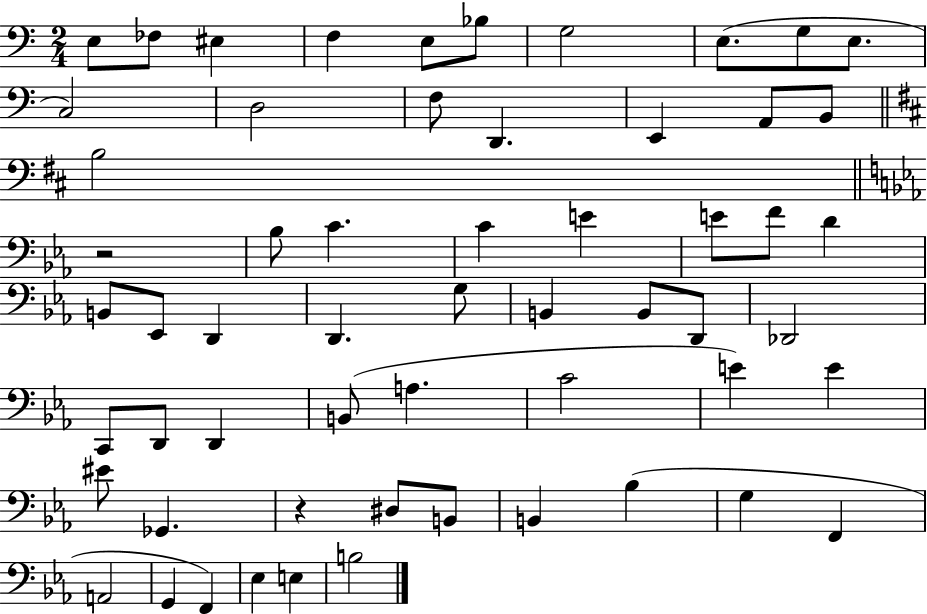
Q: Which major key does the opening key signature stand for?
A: C major